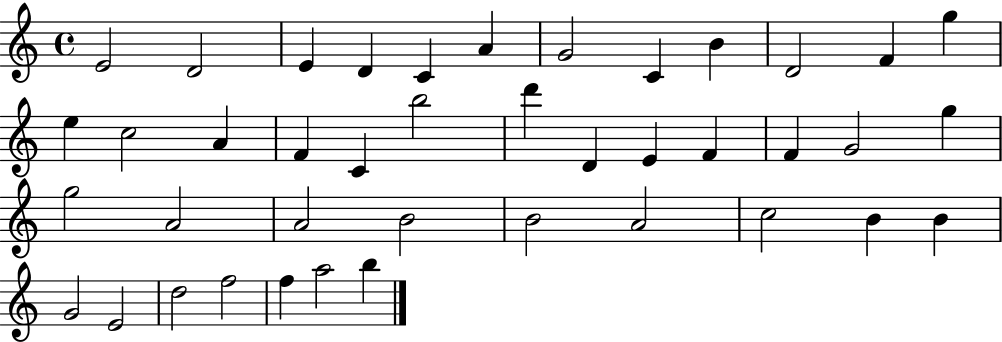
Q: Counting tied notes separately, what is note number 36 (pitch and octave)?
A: E4